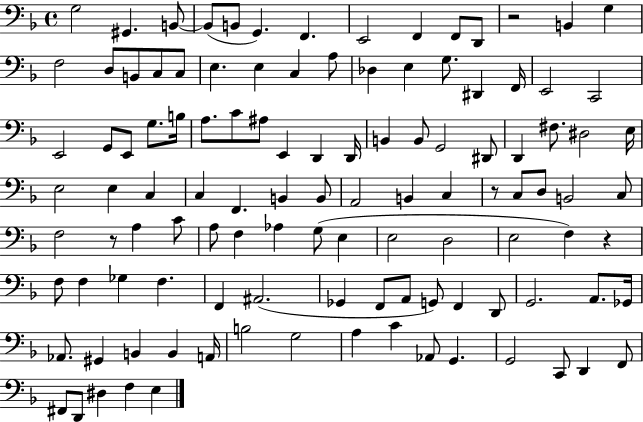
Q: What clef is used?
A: bass